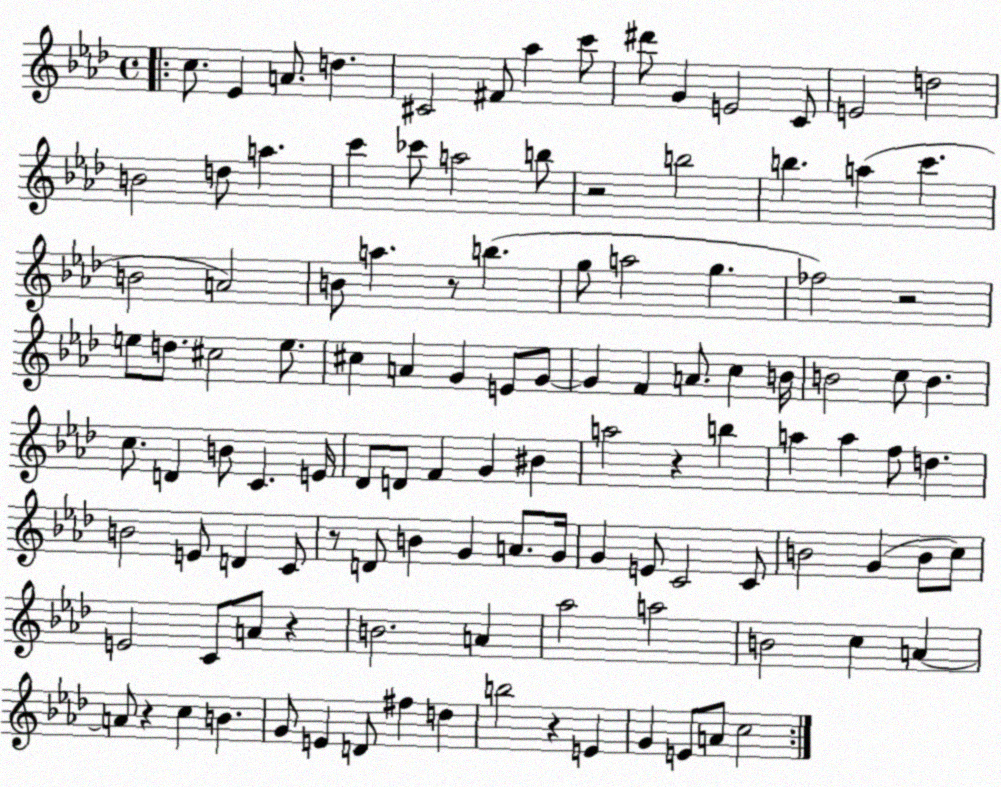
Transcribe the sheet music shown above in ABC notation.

X:1
T:
M:C
L:1/8
K:Ab
|: c3/2 E2 =A3/2 =d3 | ^C4 ^F a2 =c' | ^d' G2 =E4 C | =E4 =d4 |
=B4 =d =a3 | c'2 _c' =a4 =b | z4 =b4 | =b3 (=a2 c'3 |
=B4 =A4) | =B =a3 z (=b3 | g =a4 g3 | _f4) z4 |
=e =d3/2 ^c4 =e3/2 | ^c2 =A2 G2 =E G- | G2 F2 =A3/2 c2 =B/2 | =B4 c =B3 |
c3/2 =D2 =B C3 =E/2 | D =D F2 G2 ^B2 | =a4 z2 =b2 | =a2 =a2 f =d3 |
=B4 =E =D2 C | z =D =B2 G2 =A3/2 G/2 | G2 =E C4 C | =B4 (G2 =B c) |
=E4 C =A z2 | =B6 =A2 | a4 =a4 | =B4 c2 =A2- |
=A z2 c2 =B3 | G =E2 =D ^f2 =d2 | =b4 z2 =E2 | G2 =E =A c4 :|